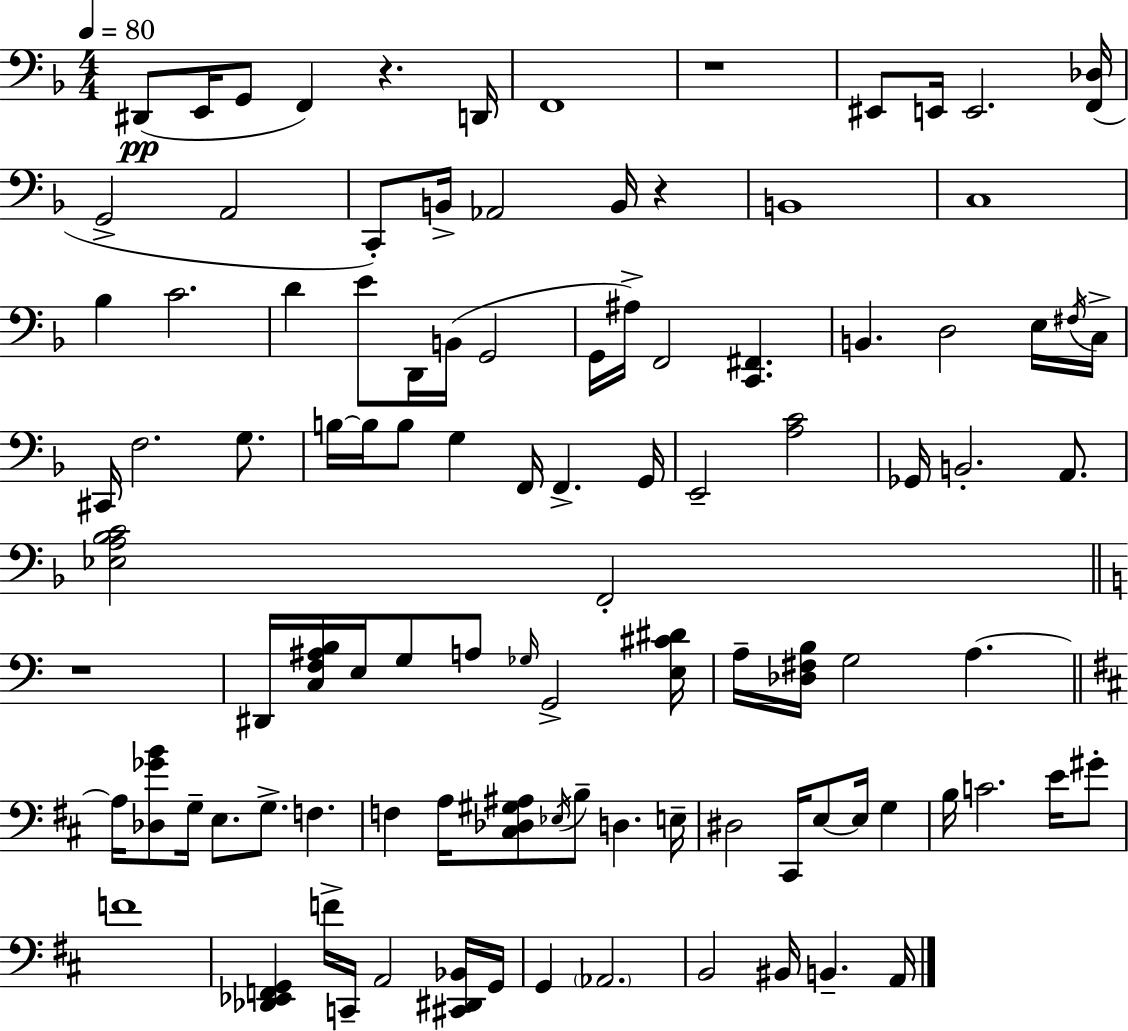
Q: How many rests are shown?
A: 4